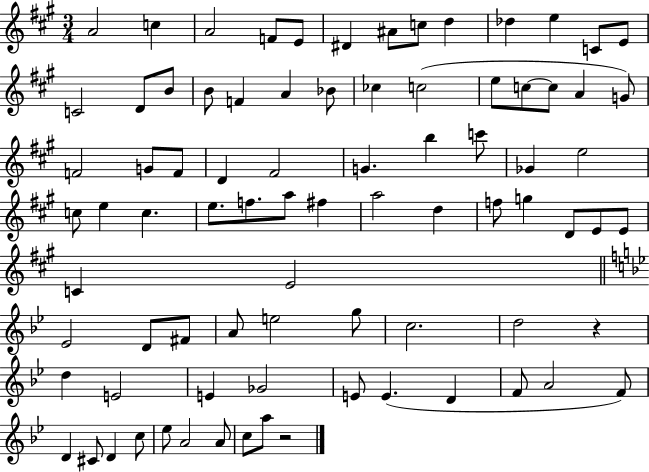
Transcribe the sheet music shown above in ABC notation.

X:1
T:
M:3/4
L:1/8
K:A
A4 =c2 | A4 =F E | ^D2 ^A =c =d2 | _d2 e2 =C E |
=C4 D B | B =F2 A2 _B | _c2 (=c4 | e =c- =c A2 =G) |
=F4 =G =F | D2 F4 | =G3 b2 =c' | _G2 e4 |
=c e2 =c3 | e3/2 =f3/2 a ^f2 | a4 d2 | =f =g2 D E E |
=C2 E4 ||
K:Bb
E4 D ^F | A =e4 g | c6 | d4 z2 |
d2 =E4 | =E2 _G4 | =E (=E3 D2 | F A4 F) |
D2 ^C D2 =c | e A4 A | c a z4 |]